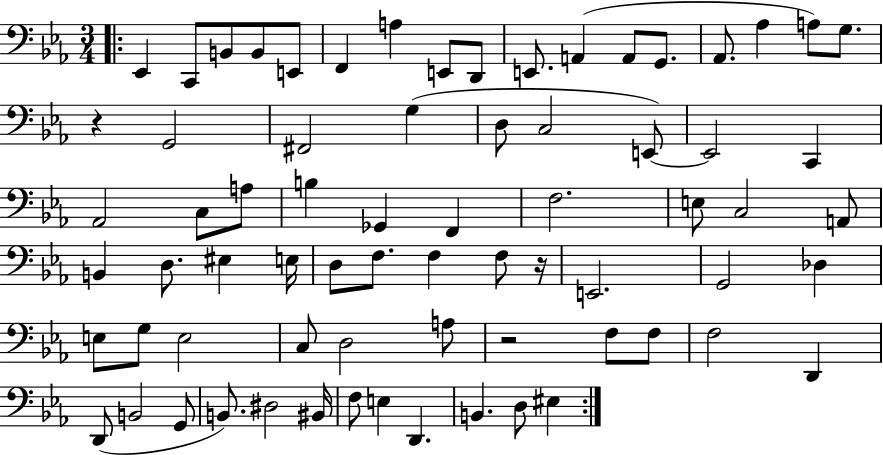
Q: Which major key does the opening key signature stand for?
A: Eb major